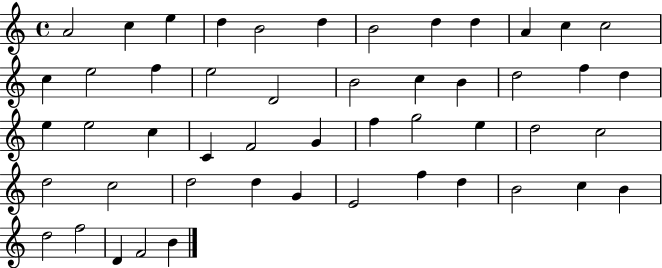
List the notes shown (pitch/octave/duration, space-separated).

A4/h C5/q E5/q D5/q B4/h D5/q B4/h D5/q D5/q A4/q C5/q C5/h C5/q E5/h F5/q E5/h D4/h B4/h C5/q B4/q D5/h F5/q D5/q E5/q E5/h C5/q C4/q F4/h G4/q F5/q G5/h E5/q D5/h C5/h D5/h C5/h D5/h D5/q G4/q E4/h F5/q D5/q B4/h C5/q B4/q D5/h F5/h D4/q F4/h B4/q